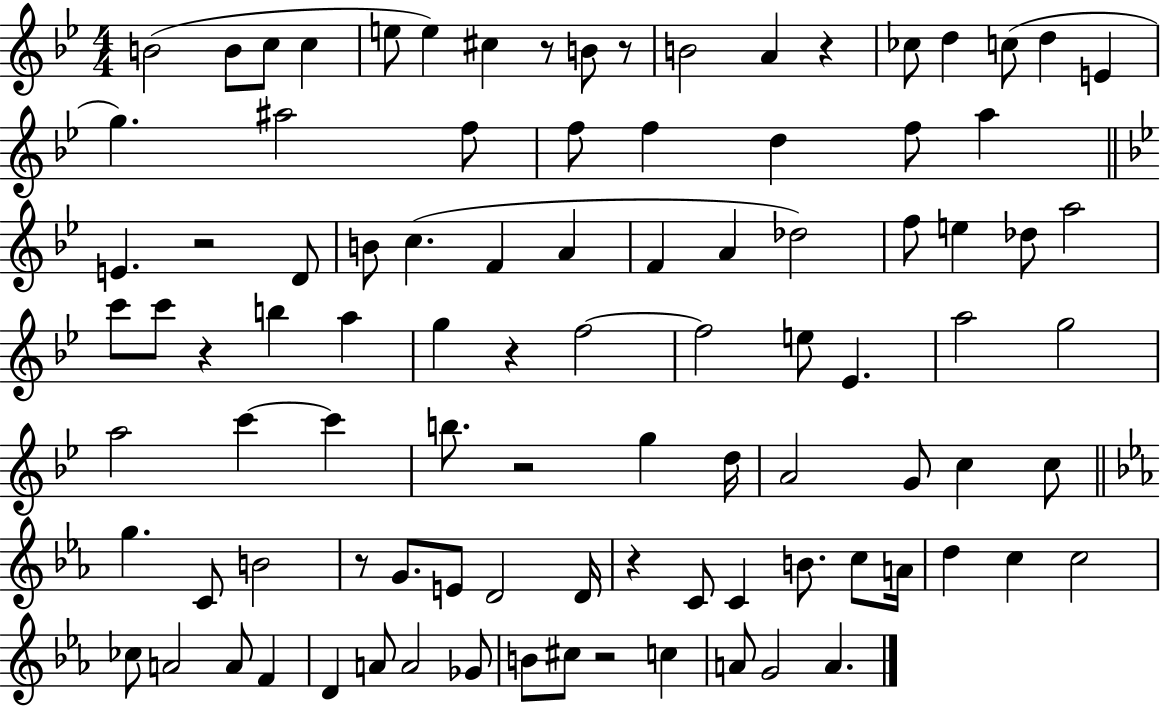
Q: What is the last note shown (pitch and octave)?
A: A4